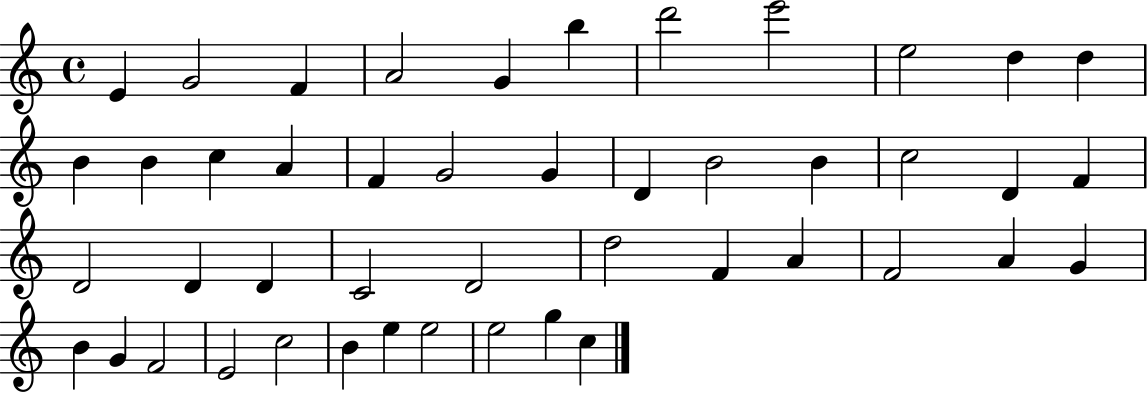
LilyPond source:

{
  \clef treble
  \time 4/4
  \defaultTimeSignature
  \key c \major
  e'4 g'2 f'4 | a'2 g'4 b''4 | d'''2 e'''2 | e''2 d''4 d''4 | \break b'4 b'4 c''4 a'4 | f'4 g'2 g'4 | d'4 b'2 b'4 | c''2 d'4 f'4 | \break d'2 d'4 d'4 | c'2 d'2 | d''2 f'4 a'4 | f'2 a'4 g'4 | \break b'4 g'4 f'2 | e'2 c''2 | b'4 e''4 e''2 | e''2 g''4 c''4 | \break \bar "|."
}